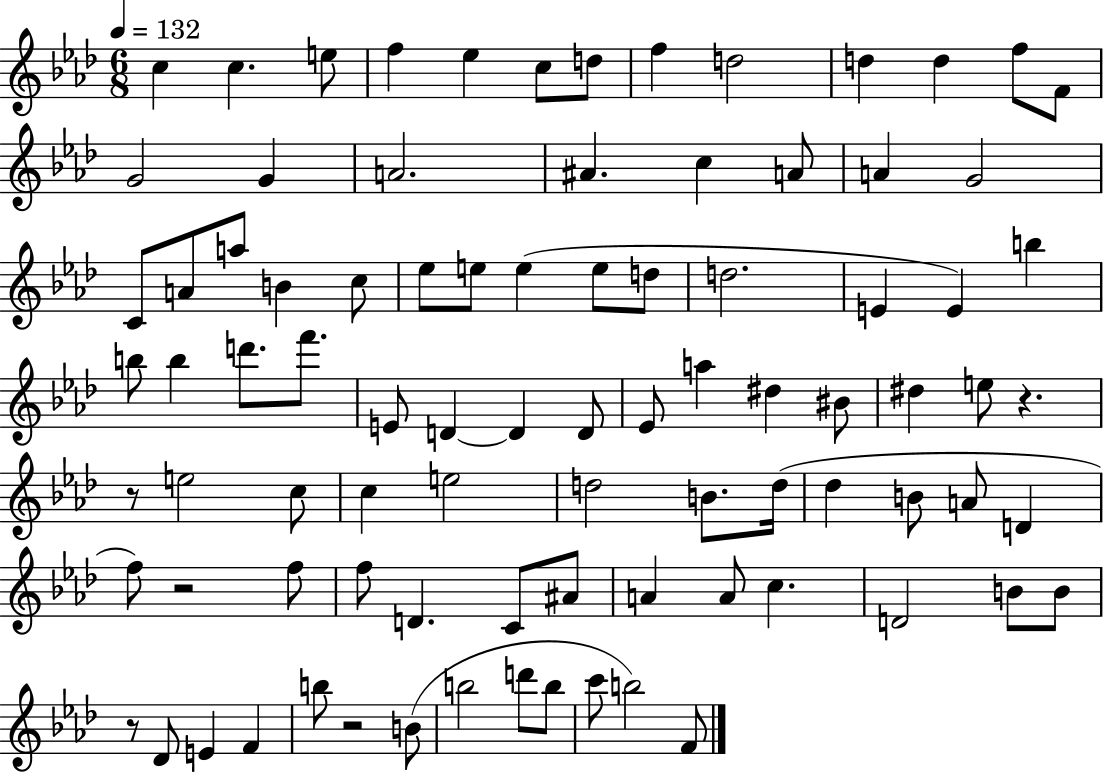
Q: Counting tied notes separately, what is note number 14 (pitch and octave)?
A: G4